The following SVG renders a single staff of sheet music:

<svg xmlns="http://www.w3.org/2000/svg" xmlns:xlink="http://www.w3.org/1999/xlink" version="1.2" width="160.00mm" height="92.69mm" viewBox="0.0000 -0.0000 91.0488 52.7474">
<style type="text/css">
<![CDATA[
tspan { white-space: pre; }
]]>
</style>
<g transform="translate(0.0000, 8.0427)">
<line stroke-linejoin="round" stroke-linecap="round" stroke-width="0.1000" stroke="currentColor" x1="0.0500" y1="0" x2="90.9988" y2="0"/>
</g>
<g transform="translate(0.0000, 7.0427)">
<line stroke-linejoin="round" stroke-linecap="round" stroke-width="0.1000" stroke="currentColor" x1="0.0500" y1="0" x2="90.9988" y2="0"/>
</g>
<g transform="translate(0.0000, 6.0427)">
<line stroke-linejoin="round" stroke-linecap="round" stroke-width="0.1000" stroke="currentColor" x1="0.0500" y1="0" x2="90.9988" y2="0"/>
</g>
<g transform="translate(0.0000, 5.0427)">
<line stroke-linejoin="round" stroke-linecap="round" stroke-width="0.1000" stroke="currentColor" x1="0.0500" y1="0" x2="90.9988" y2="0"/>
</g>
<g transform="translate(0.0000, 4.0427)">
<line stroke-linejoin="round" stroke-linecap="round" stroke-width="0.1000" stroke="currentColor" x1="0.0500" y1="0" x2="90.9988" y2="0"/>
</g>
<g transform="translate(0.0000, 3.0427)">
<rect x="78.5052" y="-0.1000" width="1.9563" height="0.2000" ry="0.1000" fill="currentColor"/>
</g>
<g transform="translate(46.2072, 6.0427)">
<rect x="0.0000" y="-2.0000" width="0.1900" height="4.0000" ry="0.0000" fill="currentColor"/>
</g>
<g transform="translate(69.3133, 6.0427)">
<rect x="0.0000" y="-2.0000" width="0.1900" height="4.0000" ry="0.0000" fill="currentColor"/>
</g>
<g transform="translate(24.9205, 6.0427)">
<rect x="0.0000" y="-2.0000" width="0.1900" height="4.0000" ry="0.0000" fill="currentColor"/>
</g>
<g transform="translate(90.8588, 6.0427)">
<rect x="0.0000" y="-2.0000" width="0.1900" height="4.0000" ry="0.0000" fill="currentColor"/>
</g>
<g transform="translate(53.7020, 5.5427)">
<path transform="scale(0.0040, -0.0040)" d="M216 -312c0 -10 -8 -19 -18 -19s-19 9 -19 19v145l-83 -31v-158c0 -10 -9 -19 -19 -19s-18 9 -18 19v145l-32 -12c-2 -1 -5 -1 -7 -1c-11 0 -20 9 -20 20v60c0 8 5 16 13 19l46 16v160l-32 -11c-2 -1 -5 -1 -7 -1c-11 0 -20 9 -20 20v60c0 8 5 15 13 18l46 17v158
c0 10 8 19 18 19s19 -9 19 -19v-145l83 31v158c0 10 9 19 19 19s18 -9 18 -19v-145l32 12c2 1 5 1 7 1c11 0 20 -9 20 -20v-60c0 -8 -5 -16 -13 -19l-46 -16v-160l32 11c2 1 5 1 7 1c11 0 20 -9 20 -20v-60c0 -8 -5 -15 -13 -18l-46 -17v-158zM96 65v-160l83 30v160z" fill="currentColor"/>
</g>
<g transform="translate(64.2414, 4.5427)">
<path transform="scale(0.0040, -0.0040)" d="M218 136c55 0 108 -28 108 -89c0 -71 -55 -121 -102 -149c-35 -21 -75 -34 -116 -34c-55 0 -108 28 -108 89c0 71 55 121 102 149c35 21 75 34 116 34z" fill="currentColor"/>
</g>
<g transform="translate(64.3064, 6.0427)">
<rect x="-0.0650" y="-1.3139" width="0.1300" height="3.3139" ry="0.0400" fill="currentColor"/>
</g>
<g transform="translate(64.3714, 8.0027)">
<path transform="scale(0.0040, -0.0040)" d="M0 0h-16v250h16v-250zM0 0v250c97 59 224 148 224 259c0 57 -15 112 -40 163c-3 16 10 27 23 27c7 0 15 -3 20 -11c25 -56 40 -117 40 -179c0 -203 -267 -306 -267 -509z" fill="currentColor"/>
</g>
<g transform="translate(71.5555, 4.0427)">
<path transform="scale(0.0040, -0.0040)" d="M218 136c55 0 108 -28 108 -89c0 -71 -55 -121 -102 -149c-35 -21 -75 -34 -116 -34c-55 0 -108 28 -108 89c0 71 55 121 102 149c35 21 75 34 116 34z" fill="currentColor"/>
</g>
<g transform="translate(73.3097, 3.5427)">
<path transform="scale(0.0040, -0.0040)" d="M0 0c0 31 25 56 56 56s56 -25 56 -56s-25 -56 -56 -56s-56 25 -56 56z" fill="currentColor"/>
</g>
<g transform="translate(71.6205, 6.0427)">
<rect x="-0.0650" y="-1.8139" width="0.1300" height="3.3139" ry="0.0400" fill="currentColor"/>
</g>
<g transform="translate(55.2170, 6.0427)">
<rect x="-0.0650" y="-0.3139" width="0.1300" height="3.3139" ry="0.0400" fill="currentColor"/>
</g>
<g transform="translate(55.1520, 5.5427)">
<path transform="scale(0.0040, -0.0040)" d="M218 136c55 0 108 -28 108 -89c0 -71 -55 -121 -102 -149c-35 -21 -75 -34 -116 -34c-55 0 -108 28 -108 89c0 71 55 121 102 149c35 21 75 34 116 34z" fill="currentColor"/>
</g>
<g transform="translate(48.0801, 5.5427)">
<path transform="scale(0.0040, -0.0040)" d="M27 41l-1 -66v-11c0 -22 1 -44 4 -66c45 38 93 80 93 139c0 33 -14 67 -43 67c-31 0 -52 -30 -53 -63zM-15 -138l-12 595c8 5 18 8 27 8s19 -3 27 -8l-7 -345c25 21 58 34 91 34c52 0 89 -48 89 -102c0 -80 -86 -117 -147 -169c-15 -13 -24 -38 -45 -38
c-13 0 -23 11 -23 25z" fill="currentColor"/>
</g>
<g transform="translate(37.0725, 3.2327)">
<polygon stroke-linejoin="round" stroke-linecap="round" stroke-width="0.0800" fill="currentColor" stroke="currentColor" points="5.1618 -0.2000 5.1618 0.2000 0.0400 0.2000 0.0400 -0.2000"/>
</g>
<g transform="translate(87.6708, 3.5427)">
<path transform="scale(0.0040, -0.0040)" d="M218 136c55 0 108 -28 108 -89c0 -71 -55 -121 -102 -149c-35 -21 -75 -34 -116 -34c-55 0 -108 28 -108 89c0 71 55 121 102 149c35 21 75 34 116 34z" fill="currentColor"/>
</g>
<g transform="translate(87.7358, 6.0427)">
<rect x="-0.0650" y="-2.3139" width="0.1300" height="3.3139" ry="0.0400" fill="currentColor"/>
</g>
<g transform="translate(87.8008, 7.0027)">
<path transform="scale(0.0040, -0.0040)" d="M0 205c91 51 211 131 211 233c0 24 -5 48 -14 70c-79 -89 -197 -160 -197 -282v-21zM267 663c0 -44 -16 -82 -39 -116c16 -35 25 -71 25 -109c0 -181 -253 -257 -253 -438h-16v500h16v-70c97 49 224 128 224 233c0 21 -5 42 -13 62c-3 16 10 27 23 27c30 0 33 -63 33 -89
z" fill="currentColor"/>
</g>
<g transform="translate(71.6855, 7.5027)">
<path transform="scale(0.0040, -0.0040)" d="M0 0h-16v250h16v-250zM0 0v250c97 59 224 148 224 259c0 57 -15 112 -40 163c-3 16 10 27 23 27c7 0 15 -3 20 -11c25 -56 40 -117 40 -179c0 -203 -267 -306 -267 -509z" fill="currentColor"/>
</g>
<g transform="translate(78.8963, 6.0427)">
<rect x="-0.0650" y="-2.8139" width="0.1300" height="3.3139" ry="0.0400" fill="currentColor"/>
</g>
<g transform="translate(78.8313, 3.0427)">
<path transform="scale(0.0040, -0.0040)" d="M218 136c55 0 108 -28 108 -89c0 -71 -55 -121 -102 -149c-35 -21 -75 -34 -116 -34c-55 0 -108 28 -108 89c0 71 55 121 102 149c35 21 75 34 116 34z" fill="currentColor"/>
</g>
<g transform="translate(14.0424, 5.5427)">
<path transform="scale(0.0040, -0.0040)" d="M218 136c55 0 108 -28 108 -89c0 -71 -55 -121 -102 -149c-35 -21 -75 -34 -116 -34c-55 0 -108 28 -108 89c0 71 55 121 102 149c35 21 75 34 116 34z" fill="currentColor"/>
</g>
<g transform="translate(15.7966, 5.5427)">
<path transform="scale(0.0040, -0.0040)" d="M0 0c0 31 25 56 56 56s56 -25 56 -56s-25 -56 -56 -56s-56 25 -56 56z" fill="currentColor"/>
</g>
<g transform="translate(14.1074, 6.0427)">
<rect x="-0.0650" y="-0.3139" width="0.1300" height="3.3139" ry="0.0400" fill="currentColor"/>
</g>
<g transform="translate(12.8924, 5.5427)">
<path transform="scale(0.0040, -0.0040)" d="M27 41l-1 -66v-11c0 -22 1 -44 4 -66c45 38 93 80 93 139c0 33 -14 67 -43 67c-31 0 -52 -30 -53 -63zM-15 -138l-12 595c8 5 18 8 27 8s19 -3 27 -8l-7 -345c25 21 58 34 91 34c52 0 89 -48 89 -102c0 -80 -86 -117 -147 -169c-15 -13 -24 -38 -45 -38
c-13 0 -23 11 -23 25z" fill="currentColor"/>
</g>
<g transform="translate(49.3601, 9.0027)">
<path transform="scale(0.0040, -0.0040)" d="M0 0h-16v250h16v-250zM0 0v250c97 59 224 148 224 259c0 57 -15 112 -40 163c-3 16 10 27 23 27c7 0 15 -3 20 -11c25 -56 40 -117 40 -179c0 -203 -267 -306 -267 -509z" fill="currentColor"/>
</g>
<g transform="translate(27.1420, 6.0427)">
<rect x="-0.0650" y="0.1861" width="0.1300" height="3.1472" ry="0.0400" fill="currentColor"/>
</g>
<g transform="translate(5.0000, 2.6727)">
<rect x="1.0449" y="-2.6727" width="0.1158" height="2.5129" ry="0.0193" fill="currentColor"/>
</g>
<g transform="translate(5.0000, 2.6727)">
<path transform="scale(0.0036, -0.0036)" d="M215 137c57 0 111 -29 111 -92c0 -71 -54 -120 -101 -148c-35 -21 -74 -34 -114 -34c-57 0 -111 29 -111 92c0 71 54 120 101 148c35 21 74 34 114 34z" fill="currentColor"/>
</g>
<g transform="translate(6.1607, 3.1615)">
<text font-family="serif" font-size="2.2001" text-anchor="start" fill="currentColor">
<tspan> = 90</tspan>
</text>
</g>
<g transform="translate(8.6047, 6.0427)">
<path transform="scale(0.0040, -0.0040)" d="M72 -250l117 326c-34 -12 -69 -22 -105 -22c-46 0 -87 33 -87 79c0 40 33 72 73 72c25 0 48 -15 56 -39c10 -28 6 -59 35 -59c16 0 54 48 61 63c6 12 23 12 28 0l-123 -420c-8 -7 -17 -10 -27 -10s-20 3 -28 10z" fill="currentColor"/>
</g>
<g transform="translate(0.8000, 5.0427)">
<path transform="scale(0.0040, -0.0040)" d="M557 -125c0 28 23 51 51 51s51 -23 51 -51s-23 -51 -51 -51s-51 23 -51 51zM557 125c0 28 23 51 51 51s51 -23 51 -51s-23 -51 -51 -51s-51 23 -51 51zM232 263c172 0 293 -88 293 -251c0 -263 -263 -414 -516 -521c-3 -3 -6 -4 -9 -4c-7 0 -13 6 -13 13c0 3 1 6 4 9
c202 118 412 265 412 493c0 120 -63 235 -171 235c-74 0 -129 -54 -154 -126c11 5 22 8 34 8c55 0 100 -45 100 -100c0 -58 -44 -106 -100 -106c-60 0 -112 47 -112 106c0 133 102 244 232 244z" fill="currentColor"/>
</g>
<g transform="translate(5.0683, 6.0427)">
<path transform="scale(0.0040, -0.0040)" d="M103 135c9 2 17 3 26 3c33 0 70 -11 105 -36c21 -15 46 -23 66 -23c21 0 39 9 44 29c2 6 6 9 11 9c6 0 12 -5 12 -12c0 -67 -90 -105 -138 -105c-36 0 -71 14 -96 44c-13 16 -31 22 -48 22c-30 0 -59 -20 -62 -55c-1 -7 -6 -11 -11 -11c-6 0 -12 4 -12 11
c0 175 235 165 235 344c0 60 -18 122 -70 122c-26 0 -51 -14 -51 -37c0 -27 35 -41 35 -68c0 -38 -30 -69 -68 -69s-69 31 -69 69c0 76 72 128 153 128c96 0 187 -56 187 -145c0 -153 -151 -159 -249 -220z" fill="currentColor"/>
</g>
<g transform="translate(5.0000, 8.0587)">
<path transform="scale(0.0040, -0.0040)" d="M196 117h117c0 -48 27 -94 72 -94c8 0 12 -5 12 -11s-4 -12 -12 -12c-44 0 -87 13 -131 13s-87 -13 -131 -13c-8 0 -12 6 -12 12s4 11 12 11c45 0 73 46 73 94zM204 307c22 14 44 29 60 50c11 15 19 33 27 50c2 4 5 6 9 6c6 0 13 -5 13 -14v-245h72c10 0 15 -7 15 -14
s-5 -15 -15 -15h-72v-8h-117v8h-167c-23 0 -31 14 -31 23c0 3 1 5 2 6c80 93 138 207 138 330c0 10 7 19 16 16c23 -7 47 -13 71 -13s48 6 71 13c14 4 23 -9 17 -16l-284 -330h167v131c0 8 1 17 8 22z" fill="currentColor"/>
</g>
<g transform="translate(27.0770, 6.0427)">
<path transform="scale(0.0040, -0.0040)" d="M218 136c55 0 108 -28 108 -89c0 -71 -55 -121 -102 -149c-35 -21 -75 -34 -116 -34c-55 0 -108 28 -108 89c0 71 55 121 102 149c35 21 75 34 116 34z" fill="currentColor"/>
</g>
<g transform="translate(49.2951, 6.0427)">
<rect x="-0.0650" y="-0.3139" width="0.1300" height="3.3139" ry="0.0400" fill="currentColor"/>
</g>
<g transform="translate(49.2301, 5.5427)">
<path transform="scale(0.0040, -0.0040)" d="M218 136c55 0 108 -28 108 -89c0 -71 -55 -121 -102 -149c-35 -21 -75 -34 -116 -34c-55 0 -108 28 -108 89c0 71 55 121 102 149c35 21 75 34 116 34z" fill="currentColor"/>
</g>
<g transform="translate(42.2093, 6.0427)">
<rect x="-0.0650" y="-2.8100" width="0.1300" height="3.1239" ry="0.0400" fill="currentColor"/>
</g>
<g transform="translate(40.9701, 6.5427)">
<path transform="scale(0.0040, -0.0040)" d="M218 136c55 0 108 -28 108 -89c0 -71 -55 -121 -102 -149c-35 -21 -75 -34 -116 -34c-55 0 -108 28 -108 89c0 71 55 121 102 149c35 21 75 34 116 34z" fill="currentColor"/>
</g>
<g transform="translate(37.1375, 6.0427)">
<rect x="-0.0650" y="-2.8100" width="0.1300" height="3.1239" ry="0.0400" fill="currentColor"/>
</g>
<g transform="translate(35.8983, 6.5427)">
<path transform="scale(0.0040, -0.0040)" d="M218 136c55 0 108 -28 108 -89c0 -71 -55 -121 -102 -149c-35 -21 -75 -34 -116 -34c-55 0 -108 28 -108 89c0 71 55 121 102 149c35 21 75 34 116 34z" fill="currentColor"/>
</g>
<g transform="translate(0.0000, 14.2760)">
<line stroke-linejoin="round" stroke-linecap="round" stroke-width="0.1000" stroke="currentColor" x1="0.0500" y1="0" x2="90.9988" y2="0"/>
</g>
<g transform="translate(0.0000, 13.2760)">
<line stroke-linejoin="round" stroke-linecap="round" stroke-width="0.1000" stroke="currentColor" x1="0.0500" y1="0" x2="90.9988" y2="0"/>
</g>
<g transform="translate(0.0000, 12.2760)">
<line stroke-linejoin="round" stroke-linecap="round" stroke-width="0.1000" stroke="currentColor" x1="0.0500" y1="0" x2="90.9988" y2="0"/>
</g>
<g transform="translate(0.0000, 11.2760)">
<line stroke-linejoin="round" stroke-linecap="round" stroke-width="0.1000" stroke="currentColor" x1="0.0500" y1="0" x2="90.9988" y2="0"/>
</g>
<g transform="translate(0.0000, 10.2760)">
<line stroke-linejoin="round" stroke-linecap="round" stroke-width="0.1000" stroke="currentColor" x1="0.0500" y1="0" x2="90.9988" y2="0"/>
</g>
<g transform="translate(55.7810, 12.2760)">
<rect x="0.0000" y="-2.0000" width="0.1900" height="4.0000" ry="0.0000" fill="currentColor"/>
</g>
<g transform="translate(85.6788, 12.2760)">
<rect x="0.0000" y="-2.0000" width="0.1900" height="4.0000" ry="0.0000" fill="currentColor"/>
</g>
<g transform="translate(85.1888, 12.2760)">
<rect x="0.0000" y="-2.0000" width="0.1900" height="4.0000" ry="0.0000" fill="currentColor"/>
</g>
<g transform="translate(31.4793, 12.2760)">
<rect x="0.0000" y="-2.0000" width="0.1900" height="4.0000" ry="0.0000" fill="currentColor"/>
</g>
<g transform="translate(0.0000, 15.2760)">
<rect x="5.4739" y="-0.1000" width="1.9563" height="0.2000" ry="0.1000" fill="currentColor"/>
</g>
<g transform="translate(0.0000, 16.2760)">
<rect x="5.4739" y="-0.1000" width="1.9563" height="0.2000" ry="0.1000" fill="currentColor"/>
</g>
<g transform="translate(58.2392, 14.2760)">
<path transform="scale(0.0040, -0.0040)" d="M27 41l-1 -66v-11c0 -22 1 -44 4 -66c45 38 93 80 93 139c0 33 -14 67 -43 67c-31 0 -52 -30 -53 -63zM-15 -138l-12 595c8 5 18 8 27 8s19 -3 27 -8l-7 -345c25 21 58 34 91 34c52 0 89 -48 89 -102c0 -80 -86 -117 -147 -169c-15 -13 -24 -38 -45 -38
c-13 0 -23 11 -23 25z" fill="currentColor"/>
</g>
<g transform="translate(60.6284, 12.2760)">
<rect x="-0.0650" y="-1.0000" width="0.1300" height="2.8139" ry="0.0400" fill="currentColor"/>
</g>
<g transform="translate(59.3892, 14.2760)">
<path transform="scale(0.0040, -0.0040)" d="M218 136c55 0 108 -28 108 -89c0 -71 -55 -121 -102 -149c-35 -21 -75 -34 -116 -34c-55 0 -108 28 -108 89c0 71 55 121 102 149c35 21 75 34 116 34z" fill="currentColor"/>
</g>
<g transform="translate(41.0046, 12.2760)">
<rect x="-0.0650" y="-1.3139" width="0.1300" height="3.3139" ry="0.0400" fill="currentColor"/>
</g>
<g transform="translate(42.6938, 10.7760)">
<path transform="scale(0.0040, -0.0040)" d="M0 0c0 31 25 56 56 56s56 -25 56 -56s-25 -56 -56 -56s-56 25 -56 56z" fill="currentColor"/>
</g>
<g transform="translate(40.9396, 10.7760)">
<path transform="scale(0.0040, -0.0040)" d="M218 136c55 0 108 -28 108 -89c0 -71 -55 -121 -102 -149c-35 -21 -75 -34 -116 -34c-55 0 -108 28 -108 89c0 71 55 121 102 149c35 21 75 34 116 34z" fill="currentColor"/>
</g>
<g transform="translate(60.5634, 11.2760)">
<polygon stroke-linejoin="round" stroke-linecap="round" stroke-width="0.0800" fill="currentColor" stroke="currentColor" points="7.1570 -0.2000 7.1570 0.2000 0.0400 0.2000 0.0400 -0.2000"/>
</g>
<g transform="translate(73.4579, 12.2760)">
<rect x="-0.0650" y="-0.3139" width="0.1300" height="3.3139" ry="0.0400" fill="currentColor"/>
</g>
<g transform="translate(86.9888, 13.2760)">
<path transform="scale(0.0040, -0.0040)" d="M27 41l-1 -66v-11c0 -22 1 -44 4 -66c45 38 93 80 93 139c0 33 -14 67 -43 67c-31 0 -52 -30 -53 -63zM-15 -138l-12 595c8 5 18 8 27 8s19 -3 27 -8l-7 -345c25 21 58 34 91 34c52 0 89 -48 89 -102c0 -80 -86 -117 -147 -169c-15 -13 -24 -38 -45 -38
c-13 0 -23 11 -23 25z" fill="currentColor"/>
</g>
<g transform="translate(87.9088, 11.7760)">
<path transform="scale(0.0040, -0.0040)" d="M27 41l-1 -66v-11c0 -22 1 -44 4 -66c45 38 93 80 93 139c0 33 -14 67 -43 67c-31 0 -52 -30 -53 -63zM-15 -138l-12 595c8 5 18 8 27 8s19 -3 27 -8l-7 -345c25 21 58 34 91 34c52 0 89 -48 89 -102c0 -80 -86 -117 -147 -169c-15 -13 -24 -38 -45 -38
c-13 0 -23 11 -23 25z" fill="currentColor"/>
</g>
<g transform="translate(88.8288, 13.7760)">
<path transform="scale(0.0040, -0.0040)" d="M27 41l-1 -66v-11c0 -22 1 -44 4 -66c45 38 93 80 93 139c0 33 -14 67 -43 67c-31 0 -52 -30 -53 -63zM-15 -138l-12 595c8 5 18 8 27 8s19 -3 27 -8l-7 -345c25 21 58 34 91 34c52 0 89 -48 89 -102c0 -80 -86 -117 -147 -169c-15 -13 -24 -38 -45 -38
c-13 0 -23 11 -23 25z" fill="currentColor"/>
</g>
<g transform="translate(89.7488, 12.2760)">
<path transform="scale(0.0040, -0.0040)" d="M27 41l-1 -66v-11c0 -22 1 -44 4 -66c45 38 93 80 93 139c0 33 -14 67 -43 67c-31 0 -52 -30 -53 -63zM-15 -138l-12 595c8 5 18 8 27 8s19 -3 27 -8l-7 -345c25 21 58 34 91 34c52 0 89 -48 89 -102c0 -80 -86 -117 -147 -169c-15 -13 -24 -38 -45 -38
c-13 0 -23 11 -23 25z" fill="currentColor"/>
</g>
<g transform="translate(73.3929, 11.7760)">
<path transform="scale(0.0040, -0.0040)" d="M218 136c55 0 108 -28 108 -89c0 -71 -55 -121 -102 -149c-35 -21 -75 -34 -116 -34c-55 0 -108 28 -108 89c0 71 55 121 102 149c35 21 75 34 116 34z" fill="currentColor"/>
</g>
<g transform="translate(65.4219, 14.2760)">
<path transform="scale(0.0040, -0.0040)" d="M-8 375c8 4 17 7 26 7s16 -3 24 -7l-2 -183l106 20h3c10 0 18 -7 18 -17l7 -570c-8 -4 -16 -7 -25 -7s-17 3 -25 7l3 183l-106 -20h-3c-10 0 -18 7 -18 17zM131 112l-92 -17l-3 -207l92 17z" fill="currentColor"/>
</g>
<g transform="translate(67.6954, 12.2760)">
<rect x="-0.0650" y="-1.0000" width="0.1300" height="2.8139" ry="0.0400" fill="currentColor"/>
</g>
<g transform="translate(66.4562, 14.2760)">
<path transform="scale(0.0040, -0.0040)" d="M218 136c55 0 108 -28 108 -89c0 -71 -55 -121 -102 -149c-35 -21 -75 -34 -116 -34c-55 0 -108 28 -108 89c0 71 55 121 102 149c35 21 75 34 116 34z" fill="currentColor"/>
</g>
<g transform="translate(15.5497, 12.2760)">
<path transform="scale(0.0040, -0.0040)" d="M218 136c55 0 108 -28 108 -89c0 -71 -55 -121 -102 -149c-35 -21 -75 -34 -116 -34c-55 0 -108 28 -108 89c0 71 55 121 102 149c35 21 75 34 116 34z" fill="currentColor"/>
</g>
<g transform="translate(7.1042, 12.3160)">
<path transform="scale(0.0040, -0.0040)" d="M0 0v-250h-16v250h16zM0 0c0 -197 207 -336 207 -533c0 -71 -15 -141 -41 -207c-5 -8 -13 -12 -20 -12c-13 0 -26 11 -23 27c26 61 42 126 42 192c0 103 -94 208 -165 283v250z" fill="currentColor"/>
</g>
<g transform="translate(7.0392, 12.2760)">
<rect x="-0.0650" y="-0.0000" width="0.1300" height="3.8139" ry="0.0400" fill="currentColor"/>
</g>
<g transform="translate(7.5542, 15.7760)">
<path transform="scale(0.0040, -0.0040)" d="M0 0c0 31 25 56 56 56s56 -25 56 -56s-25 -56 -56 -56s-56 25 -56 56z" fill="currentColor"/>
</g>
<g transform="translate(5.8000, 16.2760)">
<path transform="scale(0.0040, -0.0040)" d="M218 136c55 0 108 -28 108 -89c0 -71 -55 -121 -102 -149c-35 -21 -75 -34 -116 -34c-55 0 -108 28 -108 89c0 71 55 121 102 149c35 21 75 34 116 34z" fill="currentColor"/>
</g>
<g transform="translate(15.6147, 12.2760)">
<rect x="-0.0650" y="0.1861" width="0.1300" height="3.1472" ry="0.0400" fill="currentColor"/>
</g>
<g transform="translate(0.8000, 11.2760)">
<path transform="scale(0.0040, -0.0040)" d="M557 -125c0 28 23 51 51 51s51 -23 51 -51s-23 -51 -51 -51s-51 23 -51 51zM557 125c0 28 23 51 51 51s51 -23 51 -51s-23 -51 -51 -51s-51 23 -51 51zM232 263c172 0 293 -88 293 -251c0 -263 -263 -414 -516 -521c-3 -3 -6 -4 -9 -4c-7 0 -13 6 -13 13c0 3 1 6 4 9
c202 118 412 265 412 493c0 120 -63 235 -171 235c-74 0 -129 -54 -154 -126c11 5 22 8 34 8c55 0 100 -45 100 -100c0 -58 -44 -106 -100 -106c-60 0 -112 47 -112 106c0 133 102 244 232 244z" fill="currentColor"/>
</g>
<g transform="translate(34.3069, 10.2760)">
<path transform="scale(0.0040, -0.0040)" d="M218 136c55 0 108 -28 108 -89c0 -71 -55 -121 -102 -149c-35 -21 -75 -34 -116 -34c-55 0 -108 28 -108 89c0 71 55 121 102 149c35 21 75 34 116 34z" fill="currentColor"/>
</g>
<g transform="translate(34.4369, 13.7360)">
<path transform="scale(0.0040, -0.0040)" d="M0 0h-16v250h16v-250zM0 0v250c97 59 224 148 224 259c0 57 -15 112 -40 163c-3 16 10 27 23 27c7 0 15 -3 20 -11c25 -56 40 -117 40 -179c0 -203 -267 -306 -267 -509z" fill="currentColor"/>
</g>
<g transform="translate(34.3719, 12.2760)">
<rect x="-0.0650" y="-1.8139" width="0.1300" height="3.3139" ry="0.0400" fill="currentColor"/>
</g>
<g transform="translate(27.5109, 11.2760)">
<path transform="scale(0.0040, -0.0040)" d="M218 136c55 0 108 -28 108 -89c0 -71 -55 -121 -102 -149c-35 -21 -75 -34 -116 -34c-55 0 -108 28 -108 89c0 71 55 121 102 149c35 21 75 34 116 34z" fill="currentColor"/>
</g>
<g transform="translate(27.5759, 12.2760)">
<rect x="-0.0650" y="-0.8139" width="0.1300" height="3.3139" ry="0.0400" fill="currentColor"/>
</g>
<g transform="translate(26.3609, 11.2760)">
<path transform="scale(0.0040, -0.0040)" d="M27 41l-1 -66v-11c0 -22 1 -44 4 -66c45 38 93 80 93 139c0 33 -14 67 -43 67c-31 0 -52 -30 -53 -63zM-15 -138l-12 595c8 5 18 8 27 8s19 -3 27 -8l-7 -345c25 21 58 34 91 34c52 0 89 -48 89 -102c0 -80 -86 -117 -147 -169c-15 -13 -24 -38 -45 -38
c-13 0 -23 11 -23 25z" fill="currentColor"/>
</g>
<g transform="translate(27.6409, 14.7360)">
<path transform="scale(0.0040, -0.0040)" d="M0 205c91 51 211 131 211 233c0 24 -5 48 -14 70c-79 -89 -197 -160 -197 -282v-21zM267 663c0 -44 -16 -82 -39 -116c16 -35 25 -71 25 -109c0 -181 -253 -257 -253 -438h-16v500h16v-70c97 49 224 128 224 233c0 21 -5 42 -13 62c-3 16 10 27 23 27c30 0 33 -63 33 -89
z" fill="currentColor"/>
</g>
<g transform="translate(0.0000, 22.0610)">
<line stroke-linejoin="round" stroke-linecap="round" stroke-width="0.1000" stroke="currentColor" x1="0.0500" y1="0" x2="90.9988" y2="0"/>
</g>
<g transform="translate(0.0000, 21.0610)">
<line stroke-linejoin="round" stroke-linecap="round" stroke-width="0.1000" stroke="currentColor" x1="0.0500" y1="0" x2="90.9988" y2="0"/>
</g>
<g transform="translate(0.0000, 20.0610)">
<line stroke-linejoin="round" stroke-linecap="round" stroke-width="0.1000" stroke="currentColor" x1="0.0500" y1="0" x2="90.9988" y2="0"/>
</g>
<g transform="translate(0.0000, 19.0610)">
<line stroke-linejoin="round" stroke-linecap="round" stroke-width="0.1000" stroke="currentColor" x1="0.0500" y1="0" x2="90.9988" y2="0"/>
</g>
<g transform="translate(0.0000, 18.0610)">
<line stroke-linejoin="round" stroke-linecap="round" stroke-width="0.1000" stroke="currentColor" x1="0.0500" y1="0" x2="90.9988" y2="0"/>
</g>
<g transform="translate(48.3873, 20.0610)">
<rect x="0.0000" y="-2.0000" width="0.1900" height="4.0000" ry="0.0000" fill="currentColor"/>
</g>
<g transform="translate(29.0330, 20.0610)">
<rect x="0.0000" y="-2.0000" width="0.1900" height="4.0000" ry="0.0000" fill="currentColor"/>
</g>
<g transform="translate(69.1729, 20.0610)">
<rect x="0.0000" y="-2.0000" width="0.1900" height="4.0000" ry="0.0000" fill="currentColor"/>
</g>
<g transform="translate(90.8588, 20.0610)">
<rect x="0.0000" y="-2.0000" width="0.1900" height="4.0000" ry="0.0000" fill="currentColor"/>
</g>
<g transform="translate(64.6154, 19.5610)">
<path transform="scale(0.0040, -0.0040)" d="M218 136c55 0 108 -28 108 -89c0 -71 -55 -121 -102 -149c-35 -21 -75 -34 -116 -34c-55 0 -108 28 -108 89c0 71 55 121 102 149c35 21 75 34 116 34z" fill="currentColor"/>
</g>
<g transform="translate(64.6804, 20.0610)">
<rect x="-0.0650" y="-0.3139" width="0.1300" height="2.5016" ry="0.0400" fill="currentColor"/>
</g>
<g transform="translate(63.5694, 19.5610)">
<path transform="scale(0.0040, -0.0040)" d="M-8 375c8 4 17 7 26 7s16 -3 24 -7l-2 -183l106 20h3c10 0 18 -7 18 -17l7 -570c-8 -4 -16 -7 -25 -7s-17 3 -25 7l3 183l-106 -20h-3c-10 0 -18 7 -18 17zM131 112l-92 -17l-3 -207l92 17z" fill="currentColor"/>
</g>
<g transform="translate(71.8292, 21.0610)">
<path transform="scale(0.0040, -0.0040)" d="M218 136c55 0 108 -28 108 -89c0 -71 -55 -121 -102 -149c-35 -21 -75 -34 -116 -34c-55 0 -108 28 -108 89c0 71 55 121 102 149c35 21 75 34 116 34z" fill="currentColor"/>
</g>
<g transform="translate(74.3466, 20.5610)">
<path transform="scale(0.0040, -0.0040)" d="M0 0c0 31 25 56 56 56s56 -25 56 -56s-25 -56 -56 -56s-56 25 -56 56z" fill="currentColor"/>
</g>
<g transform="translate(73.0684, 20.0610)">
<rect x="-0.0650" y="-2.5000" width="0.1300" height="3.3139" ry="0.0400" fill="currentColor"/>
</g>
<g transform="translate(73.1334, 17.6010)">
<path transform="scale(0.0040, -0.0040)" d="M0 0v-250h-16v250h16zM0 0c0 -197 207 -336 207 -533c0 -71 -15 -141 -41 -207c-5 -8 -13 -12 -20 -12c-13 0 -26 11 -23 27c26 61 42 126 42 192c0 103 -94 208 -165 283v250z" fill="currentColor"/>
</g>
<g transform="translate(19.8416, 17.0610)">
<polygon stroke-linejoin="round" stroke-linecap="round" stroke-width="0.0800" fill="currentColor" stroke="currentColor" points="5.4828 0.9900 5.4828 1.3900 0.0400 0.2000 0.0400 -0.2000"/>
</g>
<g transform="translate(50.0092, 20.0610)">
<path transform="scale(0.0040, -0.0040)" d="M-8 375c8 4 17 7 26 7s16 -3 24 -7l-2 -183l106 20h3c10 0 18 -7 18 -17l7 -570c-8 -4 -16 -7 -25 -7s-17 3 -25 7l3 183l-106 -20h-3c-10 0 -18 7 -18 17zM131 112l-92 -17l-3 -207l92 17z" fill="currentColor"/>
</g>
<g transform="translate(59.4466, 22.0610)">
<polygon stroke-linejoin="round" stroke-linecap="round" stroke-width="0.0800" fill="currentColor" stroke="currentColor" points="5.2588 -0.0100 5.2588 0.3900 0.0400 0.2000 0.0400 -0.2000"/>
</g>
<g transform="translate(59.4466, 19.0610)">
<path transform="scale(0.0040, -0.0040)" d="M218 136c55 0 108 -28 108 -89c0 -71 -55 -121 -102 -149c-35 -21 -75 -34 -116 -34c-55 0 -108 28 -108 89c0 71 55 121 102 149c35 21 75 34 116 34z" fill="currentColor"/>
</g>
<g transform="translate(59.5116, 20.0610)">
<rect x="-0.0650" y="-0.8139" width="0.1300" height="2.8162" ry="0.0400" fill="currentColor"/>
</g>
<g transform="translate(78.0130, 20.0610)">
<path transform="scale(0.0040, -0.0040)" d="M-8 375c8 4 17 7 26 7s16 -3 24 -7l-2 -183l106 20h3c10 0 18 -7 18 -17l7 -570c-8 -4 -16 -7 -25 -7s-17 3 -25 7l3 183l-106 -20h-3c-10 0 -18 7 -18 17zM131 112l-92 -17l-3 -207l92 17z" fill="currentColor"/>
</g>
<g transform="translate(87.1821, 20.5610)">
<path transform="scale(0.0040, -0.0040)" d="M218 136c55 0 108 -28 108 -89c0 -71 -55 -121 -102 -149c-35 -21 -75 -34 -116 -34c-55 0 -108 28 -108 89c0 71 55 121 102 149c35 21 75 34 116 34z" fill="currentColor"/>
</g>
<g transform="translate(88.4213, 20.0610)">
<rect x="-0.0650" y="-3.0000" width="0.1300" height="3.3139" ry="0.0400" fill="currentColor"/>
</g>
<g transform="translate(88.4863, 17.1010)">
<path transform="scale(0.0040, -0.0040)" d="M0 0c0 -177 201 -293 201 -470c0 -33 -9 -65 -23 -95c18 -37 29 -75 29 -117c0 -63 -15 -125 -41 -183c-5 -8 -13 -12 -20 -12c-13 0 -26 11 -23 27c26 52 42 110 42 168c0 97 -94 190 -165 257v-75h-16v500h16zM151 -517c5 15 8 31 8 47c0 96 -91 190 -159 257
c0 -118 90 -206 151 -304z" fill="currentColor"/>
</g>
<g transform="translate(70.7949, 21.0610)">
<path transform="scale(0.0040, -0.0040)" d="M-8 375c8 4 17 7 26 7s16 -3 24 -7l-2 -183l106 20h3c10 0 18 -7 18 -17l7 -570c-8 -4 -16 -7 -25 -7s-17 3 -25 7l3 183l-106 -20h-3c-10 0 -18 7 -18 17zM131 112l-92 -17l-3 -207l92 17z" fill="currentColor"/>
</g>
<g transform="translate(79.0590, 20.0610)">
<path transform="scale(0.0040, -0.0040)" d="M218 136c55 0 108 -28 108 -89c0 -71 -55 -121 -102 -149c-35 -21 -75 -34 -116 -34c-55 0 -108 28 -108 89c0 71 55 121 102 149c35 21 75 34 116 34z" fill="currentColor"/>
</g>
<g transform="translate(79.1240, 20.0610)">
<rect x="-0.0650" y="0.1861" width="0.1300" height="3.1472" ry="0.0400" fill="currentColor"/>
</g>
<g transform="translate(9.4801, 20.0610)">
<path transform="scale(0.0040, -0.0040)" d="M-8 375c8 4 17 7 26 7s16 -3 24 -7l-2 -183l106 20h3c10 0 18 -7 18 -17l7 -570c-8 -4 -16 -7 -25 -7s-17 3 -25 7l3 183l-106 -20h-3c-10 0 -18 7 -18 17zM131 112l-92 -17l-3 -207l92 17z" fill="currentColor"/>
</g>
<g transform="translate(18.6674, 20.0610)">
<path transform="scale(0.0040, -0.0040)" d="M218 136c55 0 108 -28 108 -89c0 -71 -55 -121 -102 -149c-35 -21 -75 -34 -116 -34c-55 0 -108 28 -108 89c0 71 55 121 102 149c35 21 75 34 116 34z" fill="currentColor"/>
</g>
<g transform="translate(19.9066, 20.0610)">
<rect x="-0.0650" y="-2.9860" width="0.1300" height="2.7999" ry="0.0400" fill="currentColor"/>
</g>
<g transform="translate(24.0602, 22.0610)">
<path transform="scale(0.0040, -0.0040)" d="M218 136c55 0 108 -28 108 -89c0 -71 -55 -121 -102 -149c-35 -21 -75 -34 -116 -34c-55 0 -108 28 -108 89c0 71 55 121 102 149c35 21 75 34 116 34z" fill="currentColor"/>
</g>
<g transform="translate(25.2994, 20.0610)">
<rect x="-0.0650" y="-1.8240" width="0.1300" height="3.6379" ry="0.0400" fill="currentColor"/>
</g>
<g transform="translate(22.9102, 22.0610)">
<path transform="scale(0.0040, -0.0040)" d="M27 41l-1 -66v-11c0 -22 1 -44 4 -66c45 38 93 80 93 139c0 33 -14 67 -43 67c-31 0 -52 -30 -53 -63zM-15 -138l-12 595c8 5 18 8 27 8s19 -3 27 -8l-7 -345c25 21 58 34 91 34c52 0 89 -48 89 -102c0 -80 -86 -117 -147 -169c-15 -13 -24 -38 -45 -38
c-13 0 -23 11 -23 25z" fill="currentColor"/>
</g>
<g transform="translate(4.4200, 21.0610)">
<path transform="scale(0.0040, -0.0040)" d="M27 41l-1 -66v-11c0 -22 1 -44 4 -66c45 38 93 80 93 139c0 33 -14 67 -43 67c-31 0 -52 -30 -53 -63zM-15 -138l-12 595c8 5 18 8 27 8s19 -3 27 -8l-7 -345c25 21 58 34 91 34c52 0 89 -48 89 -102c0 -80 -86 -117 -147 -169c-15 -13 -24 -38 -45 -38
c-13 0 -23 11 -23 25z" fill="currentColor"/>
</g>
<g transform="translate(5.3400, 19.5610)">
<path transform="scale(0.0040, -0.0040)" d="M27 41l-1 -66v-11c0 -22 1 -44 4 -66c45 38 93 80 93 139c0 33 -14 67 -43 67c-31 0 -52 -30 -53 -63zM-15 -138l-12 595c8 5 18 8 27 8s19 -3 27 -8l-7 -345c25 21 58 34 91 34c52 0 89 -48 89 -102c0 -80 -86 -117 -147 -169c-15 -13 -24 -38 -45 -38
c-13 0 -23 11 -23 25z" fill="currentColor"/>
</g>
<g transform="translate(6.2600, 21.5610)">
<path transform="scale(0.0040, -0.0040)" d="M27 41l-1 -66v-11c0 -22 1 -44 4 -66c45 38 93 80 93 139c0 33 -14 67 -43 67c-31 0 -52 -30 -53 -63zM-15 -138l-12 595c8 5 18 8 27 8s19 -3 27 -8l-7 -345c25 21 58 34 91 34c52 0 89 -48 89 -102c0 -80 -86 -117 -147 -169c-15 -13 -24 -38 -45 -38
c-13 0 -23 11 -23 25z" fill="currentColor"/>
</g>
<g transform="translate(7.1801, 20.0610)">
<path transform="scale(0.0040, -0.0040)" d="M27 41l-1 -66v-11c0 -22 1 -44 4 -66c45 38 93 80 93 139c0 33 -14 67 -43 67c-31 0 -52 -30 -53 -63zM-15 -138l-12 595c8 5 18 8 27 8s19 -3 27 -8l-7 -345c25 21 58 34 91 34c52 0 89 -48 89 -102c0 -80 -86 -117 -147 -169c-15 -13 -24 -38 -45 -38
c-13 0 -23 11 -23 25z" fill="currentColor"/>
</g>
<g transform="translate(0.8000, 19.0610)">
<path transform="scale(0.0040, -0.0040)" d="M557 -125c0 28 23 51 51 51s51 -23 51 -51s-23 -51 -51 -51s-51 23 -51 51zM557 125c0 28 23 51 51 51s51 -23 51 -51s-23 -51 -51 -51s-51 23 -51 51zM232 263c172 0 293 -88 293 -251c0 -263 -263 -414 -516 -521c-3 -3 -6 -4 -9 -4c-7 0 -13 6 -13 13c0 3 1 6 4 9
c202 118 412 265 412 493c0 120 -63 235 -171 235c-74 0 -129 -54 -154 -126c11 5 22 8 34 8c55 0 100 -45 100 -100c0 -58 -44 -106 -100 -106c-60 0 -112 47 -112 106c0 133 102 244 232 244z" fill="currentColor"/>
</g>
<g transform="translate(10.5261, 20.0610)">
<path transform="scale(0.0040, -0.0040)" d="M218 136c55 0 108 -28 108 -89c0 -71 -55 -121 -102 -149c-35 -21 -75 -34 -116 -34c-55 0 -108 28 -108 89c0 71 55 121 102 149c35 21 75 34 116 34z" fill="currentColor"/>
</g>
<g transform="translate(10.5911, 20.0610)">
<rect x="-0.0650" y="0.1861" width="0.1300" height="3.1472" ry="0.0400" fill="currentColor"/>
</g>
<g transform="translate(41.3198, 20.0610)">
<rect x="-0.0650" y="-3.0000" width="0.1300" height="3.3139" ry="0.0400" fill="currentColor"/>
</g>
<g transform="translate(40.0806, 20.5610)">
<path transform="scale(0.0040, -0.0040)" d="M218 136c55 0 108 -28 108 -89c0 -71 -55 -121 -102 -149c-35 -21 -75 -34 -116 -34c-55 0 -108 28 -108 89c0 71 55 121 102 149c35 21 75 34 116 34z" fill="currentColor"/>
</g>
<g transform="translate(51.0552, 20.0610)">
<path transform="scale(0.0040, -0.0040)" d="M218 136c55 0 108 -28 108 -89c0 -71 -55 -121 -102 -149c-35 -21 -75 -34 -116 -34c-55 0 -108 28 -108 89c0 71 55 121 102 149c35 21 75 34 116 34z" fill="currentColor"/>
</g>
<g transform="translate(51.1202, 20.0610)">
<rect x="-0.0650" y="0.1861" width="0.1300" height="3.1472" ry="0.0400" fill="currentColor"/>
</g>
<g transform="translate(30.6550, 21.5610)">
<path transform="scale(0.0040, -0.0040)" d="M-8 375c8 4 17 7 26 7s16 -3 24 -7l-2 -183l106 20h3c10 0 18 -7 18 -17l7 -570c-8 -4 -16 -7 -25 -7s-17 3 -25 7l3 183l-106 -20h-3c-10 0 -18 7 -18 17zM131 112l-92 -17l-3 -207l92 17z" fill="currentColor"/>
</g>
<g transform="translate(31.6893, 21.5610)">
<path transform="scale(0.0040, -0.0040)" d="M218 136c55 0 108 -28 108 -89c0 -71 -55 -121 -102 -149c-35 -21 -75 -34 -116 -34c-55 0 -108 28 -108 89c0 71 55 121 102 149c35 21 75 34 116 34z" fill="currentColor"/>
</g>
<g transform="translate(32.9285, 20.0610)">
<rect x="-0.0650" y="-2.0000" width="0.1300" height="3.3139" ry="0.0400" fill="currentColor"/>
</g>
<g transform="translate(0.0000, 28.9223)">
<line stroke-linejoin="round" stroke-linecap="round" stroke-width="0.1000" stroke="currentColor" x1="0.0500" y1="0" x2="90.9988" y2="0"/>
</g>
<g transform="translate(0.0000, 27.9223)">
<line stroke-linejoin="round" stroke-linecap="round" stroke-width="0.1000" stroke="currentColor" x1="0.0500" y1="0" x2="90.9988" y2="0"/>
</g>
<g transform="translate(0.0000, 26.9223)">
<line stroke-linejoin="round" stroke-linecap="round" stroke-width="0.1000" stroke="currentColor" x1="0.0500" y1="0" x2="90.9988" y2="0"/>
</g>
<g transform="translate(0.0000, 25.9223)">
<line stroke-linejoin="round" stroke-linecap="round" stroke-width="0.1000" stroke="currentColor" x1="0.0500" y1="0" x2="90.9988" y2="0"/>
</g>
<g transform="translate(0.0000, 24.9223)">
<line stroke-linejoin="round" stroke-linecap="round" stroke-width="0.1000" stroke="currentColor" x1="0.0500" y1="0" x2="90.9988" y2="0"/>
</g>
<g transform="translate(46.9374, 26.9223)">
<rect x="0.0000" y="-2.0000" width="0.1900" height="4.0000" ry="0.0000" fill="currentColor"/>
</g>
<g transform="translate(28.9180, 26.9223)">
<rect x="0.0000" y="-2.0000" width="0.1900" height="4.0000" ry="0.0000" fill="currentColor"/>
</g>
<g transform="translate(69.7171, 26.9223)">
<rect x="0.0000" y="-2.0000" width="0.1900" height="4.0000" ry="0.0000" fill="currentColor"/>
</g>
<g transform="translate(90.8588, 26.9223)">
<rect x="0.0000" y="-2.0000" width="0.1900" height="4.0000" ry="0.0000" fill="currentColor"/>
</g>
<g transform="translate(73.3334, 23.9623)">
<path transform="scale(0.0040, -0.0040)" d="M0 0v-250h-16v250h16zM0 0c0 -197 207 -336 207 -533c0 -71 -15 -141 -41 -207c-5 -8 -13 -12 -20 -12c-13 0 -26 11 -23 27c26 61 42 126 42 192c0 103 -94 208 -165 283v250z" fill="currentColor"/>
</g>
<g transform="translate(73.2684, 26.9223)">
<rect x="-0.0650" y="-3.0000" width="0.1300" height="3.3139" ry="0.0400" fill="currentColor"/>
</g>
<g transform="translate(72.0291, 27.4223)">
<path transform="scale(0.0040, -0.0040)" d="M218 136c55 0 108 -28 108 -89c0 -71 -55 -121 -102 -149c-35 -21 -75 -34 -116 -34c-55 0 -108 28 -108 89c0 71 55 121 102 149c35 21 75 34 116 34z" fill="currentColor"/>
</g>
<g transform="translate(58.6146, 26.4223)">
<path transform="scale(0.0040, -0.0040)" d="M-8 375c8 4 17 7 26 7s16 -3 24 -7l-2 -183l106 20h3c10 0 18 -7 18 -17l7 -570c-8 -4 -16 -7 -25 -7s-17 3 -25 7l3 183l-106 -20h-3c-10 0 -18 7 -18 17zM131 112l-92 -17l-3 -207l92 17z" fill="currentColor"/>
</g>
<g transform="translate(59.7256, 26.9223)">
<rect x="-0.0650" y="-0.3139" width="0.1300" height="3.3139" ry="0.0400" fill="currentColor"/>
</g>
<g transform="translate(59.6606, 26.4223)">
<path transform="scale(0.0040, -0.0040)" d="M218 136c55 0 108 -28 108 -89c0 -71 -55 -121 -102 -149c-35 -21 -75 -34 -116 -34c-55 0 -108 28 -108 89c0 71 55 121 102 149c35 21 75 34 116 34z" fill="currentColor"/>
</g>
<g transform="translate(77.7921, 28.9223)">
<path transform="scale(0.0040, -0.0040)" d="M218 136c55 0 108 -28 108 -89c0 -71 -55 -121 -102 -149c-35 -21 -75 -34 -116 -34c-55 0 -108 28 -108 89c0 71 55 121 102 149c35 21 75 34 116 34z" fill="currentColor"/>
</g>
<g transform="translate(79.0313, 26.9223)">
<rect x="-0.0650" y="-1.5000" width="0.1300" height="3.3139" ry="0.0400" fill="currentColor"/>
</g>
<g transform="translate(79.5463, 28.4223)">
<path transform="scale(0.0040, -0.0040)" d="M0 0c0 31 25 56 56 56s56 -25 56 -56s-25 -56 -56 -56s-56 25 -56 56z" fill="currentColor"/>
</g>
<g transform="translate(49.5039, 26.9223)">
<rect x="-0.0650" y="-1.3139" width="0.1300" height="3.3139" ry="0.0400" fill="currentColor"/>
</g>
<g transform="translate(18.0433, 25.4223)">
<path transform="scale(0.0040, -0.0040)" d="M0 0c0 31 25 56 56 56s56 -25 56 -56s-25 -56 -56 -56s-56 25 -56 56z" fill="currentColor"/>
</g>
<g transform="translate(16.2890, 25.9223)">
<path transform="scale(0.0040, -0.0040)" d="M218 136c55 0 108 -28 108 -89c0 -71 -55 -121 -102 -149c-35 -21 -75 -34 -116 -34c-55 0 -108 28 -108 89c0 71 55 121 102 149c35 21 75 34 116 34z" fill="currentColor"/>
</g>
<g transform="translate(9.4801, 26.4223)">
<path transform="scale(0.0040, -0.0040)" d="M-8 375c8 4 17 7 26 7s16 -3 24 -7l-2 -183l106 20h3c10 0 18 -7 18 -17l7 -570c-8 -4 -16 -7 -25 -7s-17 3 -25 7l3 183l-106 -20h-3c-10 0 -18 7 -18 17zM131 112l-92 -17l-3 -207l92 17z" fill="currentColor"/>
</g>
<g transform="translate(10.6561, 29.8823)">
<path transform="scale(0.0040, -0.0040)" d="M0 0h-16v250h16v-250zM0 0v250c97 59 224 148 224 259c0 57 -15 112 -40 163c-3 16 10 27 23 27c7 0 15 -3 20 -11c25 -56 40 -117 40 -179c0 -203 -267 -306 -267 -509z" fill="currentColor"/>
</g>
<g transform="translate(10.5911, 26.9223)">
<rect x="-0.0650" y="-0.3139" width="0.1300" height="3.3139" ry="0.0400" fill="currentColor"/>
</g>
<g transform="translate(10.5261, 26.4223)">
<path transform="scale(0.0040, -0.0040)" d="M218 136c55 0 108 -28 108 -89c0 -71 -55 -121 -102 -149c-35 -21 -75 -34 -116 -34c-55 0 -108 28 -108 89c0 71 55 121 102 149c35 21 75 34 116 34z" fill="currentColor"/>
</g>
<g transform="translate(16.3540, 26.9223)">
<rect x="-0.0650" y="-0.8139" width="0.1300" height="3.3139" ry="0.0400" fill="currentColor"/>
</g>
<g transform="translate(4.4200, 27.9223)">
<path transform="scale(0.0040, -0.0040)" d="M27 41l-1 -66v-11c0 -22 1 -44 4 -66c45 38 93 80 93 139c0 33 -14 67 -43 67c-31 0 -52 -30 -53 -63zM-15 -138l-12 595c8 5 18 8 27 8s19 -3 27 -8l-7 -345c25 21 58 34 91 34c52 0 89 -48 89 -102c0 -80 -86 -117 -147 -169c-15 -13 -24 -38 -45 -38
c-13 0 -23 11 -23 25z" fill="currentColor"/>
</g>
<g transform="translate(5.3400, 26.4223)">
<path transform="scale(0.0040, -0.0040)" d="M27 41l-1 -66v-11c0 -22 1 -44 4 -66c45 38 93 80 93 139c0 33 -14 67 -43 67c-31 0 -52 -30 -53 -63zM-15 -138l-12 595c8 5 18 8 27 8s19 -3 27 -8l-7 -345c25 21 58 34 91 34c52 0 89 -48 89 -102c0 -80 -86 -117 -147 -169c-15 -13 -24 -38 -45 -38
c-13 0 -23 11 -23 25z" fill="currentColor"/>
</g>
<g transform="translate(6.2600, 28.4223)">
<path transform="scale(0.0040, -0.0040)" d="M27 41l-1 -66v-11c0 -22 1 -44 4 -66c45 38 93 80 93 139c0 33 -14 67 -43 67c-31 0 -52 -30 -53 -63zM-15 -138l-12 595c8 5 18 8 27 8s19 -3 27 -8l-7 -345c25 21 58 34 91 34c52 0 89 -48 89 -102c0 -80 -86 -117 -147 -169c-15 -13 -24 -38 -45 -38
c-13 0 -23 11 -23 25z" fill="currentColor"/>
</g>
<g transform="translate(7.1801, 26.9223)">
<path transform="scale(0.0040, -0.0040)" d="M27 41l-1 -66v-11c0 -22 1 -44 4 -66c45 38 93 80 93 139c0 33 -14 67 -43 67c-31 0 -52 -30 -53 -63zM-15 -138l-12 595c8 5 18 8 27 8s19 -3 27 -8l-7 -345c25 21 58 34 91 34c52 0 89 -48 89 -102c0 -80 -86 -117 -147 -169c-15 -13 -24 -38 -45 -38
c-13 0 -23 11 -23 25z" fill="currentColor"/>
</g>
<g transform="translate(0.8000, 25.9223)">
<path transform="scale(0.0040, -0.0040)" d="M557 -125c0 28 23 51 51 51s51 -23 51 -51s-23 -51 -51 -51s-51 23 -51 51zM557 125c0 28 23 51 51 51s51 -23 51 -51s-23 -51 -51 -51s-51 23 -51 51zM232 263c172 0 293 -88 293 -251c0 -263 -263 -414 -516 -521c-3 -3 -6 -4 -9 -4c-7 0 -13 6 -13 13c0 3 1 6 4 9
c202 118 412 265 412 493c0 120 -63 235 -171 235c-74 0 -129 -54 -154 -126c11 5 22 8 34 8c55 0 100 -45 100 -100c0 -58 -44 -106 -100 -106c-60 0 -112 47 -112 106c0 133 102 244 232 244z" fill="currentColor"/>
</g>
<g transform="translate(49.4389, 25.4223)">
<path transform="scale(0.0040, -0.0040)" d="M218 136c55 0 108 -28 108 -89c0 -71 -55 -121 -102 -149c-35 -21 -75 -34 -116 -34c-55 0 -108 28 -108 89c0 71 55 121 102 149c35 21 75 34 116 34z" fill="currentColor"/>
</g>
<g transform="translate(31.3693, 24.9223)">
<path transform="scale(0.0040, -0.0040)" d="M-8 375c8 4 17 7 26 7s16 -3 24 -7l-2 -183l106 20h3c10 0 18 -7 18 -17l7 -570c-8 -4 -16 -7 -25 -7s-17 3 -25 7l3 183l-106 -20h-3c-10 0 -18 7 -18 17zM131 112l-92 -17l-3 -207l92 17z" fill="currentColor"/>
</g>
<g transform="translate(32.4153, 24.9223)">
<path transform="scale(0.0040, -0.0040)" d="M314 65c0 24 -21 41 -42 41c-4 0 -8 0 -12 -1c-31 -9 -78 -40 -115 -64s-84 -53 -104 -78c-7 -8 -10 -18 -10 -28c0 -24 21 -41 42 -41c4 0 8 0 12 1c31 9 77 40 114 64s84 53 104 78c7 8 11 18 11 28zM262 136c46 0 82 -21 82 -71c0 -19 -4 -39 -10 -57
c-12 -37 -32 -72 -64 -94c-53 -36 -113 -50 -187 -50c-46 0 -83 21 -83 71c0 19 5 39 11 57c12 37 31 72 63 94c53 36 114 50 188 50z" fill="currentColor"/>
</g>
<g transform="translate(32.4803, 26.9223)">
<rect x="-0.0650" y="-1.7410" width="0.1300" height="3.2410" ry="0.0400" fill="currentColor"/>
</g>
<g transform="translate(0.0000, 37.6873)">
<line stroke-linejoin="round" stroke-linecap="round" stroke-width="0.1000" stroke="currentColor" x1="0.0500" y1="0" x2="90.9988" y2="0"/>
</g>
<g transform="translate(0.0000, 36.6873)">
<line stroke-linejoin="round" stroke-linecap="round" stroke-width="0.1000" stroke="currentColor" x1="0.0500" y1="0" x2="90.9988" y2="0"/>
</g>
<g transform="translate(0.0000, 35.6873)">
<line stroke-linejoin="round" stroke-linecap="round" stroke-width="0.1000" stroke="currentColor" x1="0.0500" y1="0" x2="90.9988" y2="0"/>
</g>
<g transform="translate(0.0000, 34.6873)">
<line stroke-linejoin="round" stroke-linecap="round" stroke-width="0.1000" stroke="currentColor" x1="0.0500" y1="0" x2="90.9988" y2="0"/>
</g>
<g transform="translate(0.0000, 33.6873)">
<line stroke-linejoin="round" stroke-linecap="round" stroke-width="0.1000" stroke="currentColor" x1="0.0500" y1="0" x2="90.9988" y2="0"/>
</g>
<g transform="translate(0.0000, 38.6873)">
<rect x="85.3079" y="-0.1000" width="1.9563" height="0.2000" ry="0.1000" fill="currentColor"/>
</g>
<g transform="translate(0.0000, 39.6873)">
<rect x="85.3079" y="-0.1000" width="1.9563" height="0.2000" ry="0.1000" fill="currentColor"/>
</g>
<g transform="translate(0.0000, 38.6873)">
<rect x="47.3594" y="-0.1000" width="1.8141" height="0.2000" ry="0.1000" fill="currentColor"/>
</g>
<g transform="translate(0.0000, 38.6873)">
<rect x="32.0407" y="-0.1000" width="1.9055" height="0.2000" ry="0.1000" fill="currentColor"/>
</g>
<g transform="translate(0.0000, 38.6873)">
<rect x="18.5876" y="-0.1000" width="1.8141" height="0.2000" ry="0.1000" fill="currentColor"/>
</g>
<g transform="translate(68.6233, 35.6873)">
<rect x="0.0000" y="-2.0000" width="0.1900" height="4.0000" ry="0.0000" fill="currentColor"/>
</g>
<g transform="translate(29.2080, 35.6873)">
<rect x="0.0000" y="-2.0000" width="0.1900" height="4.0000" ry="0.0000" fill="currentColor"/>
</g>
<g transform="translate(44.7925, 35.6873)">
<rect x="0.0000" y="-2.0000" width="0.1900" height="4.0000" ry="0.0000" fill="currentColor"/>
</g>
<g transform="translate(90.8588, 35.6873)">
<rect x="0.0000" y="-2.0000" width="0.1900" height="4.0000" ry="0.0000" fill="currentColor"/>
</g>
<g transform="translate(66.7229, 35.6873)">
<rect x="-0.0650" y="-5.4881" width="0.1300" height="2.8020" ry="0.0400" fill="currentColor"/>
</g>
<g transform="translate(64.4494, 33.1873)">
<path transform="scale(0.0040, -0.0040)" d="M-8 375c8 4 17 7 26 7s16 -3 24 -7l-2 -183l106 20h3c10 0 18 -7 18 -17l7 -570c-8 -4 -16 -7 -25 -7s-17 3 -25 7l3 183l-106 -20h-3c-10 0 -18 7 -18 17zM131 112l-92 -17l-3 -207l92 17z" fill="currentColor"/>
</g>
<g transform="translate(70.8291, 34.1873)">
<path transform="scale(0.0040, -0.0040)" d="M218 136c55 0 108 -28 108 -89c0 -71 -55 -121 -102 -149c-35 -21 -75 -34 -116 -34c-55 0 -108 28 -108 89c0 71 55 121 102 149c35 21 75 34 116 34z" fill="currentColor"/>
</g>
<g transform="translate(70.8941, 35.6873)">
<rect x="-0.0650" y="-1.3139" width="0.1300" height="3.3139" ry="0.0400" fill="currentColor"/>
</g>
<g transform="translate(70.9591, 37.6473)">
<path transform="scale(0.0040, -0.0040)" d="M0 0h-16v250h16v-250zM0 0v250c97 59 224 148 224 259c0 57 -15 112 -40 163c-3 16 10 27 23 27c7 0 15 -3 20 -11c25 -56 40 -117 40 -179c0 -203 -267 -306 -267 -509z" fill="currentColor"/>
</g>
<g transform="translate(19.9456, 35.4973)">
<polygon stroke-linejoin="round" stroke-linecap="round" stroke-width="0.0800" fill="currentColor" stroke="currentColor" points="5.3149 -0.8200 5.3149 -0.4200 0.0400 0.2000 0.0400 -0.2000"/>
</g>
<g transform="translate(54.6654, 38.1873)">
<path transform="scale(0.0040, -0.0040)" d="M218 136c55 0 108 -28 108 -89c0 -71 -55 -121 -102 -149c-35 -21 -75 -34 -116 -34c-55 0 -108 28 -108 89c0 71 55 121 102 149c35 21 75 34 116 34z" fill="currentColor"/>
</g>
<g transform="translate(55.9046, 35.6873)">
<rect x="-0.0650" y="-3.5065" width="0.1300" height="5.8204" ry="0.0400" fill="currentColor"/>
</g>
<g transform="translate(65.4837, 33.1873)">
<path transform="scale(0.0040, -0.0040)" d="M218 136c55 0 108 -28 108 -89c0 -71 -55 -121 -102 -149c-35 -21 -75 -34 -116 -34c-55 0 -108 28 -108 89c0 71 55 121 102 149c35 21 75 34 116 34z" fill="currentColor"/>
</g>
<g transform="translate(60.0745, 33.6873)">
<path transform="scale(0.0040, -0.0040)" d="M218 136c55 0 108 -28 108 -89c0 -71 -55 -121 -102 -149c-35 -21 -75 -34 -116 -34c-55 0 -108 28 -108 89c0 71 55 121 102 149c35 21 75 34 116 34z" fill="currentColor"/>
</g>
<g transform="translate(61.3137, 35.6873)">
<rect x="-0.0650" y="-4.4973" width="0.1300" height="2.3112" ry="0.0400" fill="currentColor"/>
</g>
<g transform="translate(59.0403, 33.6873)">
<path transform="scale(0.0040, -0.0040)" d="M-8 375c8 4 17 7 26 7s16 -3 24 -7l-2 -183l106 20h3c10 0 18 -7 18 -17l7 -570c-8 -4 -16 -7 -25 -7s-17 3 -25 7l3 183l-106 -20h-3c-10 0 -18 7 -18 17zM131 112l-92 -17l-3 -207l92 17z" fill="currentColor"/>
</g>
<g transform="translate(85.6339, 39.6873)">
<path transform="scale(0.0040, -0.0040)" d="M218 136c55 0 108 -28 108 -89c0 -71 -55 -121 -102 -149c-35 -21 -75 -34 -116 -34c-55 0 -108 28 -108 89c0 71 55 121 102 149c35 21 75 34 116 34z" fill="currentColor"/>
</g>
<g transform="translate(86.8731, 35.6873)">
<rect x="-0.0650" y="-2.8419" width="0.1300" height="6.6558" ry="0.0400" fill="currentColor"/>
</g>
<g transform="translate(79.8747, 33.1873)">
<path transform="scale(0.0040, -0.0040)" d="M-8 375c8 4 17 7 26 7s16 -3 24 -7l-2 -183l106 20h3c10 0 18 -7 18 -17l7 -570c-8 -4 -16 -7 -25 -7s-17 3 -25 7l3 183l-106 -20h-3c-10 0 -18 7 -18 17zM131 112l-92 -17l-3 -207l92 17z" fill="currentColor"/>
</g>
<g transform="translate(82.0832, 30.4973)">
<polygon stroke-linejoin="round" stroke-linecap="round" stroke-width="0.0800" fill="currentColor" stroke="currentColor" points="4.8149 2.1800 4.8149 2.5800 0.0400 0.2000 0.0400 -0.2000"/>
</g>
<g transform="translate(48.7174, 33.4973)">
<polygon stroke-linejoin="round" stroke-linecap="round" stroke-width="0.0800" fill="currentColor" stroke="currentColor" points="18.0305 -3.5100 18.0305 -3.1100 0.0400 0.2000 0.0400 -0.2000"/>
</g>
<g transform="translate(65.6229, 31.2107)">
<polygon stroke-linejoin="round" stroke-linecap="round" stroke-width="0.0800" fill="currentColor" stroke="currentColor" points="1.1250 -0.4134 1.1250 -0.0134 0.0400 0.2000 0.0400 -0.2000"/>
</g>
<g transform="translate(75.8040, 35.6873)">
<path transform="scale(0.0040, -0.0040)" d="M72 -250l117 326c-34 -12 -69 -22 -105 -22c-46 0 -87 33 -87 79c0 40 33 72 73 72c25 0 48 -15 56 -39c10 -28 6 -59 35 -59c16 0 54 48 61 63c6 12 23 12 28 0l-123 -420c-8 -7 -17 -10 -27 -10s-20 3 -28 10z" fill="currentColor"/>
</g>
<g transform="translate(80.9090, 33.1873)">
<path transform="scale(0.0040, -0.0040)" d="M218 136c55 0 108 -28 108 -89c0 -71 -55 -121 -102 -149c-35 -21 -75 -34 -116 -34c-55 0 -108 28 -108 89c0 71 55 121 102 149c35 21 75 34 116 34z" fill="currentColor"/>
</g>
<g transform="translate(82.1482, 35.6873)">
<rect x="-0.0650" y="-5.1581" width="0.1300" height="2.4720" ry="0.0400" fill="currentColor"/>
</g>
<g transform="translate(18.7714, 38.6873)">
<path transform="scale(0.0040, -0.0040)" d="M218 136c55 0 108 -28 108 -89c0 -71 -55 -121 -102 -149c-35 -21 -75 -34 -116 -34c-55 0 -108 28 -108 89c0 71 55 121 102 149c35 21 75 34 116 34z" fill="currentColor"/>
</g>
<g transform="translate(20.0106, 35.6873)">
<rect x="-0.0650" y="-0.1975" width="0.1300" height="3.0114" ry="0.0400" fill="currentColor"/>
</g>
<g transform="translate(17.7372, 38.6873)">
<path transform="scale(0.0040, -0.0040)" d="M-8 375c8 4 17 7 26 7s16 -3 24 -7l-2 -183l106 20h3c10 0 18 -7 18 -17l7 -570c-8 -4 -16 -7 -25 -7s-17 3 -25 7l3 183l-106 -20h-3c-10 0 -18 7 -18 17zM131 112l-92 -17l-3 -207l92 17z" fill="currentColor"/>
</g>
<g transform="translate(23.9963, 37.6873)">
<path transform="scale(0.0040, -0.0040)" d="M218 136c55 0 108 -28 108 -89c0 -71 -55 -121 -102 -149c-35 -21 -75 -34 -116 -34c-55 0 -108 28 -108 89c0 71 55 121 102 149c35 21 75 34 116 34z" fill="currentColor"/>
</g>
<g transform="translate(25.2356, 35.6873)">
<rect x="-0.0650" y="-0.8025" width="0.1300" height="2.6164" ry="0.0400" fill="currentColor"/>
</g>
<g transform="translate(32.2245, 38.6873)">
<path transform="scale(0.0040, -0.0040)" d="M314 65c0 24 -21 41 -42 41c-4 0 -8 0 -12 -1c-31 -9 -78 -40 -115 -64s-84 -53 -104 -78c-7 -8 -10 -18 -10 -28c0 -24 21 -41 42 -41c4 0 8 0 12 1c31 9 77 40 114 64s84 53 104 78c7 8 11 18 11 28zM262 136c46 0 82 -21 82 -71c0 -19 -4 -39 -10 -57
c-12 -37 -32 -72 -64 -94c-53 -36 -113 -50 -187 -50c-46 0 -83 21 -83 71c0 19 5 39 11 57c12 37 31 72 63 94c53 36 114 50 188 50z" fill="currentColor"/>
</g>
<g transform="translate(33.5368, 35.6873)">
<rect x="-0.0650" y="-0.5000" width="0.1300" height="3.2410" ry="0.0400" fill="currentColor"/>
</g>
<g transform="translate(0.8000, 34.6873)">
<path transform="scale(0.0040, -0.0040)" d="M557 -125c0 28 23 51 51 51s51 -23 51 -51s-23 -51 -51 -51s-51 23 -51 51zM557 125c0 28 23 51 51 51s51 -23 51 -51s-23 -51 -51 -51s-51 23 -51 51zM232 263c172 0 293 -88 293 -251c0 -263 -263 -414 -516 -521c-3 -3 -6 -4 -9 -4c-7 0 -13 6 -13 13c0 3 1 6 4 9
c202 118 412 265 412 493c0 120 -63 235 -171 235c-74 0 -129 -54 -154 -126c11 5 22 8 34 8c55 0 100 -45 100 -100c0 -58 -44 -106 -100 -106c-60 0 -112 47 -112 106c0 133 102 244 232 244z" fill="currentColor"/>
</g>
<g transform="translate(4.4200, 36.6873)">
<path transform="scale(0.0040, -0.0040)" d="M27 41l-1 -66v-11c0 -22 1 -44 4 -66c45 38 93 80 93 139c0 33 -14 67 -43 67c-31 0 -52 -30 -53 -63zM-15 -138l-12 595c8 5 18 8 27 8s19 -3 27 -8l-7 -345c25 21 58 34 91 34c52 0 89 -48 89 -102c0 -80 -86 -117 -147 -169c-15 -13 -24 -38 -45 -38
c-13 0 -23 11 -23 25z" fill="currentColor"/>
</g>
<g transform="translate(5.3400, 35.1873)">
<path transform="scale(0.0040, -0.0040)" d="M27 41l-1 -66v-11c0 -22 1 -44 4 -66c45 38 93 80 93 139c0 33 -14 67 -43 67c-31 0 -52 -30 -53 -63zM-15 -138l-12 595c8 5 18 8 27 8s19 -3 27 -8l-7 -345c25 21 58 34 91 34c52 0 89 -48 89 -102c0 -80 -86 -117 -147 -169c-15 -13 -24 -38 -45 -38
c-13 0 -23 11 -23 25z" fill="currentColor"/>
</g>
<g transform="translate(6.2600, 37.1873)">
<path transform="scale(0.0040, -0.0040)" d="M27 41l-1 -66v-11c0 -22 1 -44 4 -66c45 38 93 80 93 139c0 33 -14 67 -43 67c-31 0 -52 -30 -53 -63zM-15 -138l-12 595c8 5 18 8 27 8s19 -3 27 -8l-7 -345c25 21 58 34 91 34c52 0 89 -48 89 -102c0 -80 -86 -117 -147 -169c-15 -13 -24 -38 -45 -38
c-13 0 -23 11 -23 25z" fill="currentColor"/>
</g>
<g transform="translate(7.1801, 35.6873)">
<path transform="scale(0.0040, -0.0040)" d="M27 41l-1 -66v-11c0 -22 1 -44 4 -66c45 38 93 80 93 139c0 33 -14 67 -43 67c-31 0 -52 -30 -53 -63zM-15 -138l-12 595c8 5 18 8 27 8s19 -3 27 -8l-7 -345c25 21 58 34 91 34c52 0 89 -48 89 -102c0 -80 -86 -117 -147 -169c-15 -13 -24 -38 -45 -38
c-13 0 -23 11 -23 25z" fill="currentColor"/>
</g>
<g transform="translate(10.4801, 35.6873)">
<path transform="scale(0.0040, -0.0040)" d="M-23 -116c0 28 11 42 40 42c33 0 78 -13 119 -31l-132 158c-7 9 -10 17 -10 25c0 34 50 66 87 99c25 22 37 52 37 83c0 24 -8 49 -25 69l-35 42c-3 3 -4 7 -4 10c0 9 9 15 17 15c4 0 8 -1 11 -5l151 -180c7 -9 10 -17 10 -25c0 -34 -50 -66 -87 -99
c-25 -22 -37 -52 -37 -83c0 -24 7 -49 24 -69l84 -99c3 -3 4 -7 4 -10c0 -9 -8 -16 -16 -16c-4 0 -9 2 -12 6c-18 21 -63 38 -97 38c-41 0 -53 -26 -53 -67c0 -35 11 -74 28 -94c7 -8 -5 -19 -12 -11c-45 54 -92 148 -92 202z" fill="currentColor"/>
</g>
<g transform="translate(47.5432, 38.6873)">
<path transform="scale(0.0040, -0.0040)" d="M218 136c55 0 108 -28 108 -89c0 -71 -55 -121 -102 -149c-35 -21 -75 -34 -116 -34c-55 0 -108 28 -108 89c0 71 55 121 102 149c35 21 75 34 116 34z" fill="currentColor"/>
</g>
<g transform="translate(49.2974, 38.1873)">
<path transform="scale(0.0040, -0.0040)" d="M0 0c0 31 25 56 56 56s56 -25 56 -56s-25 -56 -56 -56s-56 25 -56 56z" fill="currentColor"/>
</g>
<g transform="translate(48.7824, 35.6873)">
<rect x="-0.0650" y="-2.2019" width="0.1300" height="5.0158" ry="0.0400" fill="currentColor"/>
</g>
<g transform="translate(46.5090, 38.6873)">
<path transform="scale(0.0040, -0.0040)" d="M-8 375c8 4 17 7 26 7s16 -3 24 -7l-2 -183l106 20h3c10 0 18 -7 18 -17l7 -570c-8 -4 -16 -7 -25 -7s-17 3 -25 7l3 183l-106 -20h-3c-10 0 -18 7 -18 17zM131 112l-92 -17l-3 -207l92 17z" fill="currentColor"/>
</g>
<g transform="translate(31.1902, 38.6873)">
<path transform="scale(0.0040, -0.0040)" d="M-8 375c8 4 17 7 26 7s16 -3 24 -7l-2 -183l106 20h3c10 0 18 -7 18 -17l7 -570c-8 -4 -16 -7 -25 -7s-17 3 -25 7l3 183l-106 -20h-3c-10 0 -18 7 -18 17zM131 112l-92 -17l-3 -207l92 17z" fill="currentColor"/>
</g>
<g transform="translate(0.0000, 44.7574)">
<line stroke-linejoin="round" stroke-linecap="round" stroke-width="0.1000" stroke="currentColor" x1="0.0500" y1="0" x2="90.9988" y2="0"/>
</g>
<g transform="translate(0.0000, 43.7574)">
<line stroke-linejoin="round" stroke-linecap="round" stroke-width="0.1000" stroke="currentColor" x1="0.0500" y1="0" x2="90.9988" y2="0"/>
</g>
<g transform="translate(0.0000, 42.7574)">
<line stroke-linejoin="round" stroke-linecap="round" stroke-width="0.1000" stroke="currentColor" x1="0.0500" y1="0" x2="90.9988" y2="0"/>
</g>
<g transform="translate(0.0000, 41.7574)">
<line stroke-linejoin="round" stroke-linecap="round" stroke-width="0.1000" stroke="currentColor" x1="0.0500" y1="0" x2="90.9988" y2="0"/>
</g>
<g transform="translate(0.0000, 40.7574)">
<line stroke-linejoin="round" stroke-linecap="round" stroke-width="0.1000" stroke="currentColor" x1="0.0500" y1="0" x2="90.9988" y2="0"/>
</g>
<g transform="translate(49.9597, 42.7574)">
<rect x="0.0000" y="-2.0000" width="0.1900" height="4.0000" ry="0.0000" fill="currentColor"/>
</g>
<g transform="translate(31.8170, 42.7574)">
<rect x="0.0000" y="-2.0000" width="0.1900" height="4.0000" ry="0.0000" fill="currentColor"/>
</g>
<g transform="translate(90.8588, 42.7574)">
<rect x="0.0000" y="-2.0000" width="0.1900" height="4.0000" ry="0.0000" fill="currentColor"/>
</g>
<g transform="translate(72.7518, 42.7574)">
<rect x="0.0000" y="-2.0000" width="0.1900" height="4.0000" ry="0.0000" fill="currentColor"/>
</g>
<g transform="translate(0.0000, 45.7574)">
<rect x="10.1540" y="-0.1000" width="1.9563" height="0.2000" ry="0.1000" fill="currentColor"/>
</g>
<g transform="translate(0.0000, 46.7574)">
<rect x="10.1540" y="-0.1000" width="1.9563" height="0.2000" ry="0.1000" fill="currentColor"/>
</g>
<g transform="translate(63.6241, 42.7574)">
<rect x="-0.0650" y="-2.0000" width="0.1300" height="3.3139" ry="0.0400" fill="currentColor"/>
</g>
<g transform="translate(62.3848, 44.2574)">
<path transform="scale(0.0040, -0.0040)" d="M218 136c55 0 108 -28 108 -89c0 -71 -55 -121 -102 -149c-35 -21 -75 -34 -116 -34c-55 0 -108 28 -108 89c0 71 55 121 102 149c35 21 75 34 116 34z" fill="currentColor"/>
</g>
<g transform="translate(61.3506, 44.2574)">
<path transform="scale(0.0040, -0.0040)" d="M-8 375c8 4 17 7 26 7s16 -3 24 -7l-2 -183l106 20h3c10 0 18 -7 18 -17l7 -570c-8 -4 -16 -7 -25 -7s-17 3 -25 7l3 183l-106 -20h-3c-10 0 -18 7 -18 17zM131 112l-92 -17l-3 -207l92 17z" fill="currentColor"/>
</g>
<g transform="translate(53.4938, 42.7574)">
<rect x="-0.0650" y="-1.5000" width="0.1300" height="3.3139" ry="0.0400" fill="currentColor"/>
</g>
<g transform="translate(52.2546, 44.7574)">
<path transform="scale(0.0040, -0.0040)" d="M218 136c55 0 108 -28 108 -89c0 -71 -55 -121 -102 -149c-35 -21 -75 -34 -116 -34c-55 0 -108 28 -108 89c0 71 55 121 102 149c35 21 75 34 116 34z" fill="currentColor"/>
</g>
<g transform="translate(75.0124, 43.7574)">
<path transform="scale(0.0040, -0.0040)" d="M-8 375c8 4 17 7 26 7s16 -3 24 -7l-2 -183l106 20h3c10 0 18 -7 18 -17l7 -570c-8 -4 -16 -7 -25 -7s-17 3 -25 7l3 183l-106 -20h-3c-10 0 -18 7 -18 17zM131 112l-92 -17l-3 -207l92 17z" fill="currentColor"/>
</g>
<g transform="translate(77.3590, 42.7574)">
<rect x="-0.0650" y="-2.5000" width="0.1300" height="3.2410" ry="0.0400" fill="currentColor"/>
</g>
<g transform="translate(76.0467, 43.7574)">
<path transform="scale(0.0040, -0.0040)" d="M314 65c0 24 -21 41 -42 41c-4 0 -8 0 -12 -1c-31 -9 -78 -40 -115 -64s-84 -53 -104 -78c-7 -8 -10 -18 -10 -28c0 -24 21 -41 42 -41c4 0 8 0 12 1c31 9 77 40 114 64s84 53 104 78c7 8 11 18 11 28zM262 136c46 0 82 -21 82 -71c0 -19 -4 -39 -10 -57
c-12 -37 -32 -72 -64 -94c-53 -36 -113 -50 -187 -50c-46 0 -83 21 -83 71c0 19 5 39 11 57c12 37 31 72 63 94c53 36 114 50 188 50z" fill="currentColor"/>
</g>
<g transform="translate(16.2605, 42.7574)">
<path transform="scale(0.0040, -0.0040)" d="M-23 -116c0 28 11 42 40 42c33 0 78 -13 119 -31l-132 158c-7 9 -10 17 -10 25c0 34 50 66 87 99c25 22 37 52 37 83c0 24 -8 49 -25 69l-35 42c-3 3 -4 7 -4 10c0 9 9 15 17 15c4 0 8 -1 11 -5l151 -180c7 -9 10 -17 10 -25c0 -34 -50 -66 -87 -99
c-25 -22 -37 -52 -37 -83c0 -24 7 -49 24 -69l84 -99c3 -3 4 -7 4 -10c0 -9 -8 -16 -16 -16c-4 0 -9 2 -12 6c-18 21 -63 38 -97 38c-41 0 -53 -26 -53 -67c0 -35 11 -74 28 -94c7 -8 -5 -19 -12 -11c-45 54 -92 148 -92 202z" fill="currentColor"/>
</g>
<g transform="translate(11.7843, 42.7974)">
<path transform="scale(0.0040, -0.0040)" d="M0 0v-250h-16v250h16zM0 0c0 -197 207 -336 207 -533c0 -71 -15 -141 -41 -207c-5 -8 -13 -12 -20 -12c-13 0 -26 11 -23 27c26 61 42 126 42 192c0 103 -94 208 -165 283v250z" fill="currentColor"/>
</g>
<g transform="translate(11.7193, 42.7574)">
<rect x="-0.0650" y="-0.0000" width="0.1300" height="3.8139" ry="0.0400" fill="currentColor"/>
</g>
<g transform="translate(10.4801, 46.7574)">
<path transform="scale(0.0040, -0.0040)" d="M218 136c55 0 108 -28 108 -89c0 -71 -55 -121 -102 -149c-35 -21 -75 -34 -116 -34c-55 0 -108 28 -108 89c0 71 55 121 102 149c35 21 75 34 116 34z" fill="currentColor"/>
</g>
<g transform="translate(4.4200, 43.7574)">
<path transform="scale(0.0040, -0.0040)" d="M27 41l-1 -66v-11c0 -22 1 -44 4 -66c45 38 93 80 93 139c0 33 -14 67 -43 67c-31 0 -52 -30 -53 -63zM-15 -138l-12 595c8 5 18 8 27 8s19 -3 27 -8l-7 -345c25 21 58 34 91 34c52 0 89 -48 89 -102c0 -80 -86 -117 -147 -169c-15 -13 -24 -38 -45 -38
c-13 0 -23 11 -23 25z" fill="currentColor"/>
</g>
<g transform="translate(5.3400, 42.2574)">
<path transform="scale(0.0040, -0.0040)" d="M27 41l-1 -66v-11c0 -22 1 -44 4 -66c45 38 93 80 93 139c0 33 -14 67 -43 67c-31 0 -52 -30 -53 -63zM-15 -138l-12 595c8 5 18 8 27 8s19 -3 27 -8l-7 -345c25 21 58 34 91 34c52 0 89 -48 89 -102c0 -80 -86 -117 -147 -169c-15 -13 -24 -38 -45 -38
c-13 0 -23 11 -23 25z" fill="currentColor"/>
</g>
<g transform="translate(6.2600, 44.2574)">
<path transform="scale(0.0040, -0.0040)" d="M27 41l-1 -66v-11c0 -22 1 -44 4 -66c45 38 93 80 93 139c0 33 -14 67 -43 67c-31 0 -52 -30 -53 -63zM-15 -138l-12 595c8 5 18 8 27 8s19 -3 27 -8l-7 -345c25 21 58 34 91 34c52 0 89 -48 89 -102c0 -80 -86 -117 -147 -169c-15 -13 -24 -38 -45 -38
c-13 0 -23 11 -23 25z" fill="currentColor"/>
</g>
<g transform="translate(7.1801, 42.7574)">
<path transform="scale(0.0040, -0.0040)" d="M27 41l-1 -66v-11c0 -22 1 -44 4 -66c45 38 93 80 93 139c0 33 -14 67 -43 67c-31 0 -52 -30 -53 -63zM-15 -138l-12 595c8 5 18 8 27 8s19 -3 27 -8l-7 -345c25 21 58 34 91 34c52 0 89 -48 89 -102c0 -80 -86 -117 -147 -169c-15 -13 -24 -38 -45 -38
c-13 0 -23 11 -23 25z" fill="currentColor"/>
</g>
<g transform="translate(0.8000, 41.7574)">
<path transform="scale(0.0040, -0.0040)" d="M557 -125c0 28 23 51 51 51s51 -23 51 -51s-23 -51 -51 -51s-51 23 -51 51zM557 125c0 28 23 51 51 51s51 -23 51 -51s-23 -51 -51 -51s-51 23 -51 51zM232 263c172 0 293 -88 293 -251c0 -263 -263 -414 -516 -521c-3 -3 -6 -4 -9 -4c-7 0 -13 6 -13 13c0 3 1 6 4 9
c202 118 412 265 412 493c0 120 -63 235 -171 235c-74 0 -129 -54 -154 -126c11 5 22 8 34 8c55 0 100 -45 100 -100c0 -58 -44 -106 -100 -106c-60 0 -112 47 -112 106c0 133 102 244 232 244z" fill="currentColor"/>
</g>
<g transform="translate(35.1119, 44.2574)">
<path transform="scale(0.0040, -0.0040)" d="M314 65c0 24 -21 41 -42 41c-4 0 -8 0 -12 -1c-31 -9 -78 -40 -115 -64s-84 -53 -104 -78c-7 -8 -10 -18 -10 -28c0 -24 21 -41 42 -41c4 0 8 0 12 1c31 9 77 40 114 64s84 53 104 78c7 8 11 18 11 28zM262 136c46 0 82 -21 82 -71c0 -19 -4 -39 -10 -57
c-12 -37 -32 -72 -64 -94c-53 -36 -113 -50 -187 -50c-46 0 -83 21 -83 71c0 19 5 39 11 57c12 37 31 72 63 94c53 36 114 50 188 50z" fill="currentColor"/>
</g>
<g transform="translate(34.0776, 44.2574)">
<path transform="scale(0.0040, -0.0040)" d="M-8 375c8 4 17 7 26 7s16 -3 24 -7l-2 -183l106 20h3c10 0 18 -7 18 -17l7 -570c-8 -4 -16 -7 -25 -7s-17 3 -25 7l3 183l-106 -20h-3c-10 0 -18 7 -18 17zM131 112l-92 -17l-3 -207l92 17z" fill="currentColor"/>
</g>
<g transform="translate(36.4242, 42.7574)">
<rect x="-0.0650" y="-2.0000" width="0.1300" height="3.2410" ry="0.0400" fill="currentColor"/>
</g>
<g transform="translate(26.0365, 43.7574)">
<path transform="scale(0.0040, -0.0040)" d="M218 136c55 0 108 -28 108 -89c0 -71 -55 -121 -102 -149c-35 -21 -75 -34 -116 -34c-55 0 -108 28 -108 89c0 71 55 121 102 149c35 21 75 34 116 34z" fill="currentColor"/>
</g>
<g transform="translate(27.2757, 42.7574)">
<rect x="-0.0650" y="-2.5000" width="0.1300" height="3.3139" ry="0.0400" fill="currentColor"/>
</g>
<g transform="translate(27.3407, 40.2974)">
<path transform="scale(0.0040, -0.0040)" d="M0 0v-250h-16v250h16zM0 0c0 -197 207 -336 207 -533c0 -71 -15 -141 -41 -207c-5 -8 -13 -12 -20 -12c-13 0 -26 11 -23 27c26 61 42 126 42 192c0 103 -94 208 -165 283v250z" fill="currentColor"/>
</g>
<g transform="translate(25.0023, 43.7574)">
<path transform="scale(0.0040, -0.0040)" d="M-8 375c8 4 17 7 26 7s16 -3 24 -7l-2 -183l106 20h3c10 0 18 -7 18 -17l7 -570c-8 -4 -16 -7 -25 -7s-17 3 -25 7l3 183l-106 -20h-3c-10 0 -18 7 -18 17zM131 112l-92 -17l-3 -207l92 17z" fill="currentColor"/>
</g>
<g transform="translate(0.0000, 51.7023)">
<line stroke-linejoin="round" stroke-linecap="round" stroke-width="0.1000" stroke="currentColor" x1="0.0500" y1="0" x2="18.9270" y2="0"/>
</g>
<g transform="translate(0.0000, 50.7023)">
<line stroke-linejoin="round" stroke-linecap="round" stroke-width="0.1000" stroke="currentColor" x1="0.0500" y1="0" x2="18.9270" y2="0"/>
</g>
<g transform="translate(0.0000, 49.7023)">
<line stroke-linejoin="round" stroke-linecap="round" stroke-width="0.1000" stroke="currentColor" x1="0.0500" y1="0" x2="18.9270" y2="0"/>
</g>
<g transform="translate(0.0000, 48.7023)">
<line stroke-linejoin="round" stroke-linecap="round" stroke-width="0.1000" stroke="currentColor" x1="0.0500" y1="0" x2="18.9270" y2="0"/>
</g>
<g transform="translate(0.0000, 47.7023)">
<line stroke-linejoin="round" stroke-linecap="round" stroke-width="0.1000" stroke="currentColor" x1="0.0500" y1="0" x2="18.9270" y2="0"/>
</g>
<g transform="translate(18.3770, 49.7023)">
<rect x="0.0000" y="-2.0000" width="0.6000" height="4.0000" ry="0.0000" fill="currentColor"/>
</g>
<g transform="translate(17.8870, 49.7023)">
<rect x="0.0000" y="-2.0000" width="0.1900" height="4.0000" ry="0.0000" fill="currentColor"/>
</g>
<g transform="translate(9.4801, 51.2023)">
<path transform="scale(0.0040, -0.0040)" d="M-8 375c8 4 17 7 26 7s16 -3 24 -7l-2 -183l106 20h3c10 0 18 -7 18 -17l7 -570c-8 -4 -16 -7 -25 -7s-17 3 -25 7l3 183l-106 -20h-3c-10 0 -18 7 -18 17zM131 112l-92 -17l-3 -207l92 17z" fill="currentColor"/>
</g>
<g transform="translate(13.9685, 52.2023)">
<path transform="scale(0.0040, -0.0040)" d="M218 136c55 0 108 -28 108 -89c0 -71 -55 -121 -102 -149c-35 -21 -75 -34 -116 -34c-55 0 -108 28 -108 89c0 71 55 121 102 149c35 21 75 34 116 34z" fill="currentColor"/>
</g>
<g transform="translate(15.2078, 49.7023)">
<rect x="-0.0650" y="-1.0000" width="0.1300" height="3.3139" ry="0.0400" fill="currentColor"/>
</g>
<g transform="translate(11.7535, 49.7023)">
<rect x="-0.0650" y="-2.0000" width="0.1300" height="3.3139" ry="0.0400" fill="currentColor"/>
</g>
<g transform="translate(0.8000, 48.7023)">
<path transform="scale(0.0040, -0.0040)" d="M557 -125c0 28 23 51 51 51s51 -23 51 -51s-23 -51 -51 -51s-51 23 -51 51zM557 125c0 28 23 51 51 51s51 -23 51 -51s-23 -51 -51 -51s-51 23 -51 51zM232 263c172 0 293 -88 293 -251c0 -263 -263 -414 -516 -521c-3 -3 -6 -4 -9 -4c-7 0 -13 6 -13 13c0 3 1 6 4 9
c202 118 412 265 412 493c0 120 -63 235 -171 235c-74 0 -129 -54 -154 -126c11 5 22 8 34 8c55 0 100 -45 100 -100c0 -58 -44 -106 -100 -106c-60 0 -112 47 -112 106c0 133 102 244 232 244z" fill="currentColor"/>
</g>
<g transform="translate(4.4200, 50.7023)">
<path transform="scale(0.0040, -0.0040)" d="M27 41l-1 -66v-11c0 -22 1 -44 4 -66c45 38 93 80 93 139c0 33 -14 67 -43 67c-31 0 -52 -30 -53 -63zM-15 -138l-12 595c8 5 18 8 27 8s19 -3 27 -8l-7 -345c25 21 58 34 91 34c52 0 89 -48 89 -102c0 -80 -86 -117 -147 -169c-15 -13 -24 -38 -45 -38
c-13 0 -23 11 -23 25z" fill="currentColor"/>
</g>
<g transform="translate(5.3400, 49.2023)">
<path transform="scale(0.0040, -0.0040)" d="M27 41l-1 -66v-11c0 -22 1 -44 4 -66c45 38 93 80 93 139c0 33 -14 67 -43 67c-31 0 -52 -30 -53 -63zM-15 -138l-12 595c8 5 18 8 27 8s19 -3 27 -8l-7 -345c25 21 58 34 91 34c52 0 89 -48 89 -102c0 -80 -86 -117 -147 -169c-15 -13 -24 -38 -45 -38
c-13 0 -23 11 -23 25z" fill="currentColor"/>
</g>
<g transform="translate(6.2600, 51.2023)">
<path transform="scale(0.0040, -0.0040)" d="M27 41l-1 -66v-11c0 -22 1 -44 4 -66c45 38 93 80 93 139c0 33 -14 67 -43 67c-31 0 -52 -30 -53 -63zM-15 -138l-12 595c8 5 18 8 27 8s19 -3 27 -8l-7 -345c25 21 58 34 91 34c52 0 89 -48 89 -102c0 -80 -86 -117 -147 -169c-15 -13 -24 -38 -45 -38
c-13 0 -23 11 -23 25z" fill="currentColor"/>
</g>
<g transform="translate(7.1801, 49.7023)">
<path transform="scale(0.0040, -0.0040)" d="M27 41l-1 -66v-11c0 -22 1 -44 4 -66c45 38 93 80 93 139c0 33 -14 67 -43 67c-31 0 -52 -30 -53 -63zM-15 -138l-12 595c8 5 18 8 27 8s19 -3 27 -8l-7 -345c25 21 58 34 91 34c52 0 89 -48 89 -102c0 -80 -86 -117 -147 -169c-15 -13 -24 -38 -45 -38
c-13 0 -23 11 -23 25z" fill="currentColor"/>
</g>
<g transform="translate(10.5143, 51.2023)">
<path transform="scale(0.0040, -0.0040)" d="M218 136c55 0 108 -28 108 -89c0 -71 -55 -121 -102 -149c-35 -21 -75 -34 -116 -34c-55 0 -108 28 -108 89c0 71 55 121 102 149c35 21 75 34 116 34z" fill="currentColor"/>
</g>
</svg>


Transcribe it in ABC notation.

X:1
T:
M:2/4
L:1/8
Q:1/4=90
K:C clef=bass
z _E,3 | D,2 C, C, | _E, ^E,2 G, | A,3/2 C2 B,/2 |
C,,3/2 D,2 _F,/2 | A, G,3 | _G,, =G,, E,2 ||
K:Fm clef=bass
=D,2 =D, _G,, | =A,,2 C,2 | =D,2 F, =E, | =B,,3/2 =D,2 C,/2 |
=E, F,3 | =A,4 | G,2 =E,2 | C, G,,3 |
z2 =E,, G,, | =E,,4 | =E,,3/2 F,, =A, =B,/2 | G, z =B, C,, |
C,, z2 =B,, | =A,,4 | G,,2 =A,,2 | =B,,4 |
=A,,2 F,,2 |]